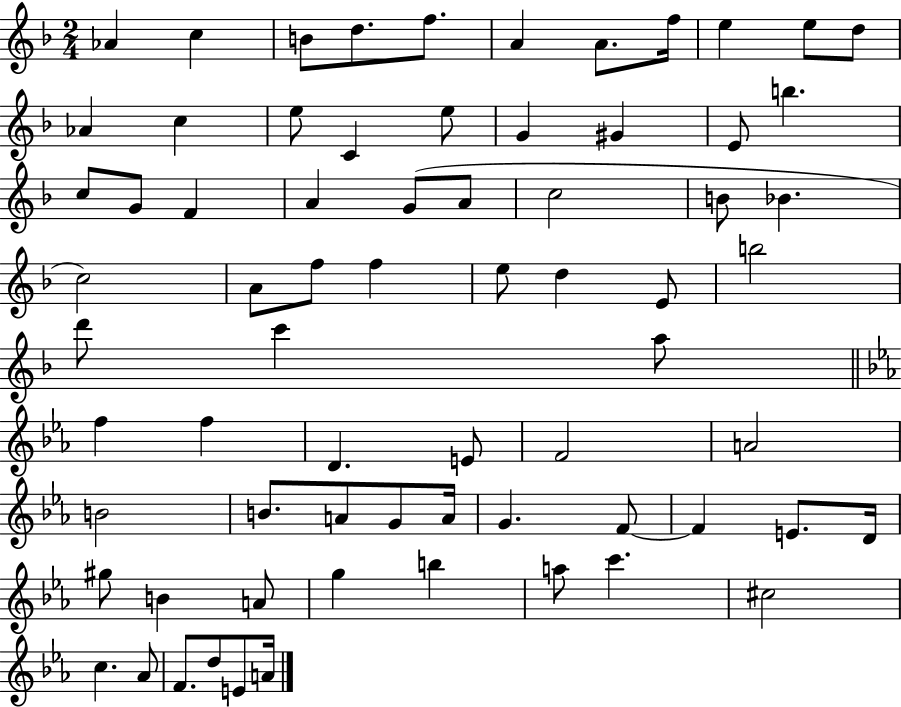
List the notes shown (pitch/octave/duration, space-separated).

Ab4/q C5/q B4/e D5/e. F5/e. A4/q A4/e. F5/s E5/q E5/e D5/e Ab4/q C5/q E5/e C4/q E5/e G4/q G#4/q E4/e B5/q. C5/e G4/e F4/q A4/q G4/e A4/e C5/h B4/e Bb4/q. C5/h A4/e F5/e F5/q E5/e D5/q E4/e B5/h D6/e C6/q A5/e F5/q F5/q D4/q. E4/e F4/h A4/h B4/h B4/e. A4/e G4/e A4/s G4/q. F4/e F4/q E4/e. D4/s G#5/e B4/q A4/e G5/q B5/q A5/e C6/q. C#5/h C5/q. Ab4/e F4/e. D5/e E4/e A4/s